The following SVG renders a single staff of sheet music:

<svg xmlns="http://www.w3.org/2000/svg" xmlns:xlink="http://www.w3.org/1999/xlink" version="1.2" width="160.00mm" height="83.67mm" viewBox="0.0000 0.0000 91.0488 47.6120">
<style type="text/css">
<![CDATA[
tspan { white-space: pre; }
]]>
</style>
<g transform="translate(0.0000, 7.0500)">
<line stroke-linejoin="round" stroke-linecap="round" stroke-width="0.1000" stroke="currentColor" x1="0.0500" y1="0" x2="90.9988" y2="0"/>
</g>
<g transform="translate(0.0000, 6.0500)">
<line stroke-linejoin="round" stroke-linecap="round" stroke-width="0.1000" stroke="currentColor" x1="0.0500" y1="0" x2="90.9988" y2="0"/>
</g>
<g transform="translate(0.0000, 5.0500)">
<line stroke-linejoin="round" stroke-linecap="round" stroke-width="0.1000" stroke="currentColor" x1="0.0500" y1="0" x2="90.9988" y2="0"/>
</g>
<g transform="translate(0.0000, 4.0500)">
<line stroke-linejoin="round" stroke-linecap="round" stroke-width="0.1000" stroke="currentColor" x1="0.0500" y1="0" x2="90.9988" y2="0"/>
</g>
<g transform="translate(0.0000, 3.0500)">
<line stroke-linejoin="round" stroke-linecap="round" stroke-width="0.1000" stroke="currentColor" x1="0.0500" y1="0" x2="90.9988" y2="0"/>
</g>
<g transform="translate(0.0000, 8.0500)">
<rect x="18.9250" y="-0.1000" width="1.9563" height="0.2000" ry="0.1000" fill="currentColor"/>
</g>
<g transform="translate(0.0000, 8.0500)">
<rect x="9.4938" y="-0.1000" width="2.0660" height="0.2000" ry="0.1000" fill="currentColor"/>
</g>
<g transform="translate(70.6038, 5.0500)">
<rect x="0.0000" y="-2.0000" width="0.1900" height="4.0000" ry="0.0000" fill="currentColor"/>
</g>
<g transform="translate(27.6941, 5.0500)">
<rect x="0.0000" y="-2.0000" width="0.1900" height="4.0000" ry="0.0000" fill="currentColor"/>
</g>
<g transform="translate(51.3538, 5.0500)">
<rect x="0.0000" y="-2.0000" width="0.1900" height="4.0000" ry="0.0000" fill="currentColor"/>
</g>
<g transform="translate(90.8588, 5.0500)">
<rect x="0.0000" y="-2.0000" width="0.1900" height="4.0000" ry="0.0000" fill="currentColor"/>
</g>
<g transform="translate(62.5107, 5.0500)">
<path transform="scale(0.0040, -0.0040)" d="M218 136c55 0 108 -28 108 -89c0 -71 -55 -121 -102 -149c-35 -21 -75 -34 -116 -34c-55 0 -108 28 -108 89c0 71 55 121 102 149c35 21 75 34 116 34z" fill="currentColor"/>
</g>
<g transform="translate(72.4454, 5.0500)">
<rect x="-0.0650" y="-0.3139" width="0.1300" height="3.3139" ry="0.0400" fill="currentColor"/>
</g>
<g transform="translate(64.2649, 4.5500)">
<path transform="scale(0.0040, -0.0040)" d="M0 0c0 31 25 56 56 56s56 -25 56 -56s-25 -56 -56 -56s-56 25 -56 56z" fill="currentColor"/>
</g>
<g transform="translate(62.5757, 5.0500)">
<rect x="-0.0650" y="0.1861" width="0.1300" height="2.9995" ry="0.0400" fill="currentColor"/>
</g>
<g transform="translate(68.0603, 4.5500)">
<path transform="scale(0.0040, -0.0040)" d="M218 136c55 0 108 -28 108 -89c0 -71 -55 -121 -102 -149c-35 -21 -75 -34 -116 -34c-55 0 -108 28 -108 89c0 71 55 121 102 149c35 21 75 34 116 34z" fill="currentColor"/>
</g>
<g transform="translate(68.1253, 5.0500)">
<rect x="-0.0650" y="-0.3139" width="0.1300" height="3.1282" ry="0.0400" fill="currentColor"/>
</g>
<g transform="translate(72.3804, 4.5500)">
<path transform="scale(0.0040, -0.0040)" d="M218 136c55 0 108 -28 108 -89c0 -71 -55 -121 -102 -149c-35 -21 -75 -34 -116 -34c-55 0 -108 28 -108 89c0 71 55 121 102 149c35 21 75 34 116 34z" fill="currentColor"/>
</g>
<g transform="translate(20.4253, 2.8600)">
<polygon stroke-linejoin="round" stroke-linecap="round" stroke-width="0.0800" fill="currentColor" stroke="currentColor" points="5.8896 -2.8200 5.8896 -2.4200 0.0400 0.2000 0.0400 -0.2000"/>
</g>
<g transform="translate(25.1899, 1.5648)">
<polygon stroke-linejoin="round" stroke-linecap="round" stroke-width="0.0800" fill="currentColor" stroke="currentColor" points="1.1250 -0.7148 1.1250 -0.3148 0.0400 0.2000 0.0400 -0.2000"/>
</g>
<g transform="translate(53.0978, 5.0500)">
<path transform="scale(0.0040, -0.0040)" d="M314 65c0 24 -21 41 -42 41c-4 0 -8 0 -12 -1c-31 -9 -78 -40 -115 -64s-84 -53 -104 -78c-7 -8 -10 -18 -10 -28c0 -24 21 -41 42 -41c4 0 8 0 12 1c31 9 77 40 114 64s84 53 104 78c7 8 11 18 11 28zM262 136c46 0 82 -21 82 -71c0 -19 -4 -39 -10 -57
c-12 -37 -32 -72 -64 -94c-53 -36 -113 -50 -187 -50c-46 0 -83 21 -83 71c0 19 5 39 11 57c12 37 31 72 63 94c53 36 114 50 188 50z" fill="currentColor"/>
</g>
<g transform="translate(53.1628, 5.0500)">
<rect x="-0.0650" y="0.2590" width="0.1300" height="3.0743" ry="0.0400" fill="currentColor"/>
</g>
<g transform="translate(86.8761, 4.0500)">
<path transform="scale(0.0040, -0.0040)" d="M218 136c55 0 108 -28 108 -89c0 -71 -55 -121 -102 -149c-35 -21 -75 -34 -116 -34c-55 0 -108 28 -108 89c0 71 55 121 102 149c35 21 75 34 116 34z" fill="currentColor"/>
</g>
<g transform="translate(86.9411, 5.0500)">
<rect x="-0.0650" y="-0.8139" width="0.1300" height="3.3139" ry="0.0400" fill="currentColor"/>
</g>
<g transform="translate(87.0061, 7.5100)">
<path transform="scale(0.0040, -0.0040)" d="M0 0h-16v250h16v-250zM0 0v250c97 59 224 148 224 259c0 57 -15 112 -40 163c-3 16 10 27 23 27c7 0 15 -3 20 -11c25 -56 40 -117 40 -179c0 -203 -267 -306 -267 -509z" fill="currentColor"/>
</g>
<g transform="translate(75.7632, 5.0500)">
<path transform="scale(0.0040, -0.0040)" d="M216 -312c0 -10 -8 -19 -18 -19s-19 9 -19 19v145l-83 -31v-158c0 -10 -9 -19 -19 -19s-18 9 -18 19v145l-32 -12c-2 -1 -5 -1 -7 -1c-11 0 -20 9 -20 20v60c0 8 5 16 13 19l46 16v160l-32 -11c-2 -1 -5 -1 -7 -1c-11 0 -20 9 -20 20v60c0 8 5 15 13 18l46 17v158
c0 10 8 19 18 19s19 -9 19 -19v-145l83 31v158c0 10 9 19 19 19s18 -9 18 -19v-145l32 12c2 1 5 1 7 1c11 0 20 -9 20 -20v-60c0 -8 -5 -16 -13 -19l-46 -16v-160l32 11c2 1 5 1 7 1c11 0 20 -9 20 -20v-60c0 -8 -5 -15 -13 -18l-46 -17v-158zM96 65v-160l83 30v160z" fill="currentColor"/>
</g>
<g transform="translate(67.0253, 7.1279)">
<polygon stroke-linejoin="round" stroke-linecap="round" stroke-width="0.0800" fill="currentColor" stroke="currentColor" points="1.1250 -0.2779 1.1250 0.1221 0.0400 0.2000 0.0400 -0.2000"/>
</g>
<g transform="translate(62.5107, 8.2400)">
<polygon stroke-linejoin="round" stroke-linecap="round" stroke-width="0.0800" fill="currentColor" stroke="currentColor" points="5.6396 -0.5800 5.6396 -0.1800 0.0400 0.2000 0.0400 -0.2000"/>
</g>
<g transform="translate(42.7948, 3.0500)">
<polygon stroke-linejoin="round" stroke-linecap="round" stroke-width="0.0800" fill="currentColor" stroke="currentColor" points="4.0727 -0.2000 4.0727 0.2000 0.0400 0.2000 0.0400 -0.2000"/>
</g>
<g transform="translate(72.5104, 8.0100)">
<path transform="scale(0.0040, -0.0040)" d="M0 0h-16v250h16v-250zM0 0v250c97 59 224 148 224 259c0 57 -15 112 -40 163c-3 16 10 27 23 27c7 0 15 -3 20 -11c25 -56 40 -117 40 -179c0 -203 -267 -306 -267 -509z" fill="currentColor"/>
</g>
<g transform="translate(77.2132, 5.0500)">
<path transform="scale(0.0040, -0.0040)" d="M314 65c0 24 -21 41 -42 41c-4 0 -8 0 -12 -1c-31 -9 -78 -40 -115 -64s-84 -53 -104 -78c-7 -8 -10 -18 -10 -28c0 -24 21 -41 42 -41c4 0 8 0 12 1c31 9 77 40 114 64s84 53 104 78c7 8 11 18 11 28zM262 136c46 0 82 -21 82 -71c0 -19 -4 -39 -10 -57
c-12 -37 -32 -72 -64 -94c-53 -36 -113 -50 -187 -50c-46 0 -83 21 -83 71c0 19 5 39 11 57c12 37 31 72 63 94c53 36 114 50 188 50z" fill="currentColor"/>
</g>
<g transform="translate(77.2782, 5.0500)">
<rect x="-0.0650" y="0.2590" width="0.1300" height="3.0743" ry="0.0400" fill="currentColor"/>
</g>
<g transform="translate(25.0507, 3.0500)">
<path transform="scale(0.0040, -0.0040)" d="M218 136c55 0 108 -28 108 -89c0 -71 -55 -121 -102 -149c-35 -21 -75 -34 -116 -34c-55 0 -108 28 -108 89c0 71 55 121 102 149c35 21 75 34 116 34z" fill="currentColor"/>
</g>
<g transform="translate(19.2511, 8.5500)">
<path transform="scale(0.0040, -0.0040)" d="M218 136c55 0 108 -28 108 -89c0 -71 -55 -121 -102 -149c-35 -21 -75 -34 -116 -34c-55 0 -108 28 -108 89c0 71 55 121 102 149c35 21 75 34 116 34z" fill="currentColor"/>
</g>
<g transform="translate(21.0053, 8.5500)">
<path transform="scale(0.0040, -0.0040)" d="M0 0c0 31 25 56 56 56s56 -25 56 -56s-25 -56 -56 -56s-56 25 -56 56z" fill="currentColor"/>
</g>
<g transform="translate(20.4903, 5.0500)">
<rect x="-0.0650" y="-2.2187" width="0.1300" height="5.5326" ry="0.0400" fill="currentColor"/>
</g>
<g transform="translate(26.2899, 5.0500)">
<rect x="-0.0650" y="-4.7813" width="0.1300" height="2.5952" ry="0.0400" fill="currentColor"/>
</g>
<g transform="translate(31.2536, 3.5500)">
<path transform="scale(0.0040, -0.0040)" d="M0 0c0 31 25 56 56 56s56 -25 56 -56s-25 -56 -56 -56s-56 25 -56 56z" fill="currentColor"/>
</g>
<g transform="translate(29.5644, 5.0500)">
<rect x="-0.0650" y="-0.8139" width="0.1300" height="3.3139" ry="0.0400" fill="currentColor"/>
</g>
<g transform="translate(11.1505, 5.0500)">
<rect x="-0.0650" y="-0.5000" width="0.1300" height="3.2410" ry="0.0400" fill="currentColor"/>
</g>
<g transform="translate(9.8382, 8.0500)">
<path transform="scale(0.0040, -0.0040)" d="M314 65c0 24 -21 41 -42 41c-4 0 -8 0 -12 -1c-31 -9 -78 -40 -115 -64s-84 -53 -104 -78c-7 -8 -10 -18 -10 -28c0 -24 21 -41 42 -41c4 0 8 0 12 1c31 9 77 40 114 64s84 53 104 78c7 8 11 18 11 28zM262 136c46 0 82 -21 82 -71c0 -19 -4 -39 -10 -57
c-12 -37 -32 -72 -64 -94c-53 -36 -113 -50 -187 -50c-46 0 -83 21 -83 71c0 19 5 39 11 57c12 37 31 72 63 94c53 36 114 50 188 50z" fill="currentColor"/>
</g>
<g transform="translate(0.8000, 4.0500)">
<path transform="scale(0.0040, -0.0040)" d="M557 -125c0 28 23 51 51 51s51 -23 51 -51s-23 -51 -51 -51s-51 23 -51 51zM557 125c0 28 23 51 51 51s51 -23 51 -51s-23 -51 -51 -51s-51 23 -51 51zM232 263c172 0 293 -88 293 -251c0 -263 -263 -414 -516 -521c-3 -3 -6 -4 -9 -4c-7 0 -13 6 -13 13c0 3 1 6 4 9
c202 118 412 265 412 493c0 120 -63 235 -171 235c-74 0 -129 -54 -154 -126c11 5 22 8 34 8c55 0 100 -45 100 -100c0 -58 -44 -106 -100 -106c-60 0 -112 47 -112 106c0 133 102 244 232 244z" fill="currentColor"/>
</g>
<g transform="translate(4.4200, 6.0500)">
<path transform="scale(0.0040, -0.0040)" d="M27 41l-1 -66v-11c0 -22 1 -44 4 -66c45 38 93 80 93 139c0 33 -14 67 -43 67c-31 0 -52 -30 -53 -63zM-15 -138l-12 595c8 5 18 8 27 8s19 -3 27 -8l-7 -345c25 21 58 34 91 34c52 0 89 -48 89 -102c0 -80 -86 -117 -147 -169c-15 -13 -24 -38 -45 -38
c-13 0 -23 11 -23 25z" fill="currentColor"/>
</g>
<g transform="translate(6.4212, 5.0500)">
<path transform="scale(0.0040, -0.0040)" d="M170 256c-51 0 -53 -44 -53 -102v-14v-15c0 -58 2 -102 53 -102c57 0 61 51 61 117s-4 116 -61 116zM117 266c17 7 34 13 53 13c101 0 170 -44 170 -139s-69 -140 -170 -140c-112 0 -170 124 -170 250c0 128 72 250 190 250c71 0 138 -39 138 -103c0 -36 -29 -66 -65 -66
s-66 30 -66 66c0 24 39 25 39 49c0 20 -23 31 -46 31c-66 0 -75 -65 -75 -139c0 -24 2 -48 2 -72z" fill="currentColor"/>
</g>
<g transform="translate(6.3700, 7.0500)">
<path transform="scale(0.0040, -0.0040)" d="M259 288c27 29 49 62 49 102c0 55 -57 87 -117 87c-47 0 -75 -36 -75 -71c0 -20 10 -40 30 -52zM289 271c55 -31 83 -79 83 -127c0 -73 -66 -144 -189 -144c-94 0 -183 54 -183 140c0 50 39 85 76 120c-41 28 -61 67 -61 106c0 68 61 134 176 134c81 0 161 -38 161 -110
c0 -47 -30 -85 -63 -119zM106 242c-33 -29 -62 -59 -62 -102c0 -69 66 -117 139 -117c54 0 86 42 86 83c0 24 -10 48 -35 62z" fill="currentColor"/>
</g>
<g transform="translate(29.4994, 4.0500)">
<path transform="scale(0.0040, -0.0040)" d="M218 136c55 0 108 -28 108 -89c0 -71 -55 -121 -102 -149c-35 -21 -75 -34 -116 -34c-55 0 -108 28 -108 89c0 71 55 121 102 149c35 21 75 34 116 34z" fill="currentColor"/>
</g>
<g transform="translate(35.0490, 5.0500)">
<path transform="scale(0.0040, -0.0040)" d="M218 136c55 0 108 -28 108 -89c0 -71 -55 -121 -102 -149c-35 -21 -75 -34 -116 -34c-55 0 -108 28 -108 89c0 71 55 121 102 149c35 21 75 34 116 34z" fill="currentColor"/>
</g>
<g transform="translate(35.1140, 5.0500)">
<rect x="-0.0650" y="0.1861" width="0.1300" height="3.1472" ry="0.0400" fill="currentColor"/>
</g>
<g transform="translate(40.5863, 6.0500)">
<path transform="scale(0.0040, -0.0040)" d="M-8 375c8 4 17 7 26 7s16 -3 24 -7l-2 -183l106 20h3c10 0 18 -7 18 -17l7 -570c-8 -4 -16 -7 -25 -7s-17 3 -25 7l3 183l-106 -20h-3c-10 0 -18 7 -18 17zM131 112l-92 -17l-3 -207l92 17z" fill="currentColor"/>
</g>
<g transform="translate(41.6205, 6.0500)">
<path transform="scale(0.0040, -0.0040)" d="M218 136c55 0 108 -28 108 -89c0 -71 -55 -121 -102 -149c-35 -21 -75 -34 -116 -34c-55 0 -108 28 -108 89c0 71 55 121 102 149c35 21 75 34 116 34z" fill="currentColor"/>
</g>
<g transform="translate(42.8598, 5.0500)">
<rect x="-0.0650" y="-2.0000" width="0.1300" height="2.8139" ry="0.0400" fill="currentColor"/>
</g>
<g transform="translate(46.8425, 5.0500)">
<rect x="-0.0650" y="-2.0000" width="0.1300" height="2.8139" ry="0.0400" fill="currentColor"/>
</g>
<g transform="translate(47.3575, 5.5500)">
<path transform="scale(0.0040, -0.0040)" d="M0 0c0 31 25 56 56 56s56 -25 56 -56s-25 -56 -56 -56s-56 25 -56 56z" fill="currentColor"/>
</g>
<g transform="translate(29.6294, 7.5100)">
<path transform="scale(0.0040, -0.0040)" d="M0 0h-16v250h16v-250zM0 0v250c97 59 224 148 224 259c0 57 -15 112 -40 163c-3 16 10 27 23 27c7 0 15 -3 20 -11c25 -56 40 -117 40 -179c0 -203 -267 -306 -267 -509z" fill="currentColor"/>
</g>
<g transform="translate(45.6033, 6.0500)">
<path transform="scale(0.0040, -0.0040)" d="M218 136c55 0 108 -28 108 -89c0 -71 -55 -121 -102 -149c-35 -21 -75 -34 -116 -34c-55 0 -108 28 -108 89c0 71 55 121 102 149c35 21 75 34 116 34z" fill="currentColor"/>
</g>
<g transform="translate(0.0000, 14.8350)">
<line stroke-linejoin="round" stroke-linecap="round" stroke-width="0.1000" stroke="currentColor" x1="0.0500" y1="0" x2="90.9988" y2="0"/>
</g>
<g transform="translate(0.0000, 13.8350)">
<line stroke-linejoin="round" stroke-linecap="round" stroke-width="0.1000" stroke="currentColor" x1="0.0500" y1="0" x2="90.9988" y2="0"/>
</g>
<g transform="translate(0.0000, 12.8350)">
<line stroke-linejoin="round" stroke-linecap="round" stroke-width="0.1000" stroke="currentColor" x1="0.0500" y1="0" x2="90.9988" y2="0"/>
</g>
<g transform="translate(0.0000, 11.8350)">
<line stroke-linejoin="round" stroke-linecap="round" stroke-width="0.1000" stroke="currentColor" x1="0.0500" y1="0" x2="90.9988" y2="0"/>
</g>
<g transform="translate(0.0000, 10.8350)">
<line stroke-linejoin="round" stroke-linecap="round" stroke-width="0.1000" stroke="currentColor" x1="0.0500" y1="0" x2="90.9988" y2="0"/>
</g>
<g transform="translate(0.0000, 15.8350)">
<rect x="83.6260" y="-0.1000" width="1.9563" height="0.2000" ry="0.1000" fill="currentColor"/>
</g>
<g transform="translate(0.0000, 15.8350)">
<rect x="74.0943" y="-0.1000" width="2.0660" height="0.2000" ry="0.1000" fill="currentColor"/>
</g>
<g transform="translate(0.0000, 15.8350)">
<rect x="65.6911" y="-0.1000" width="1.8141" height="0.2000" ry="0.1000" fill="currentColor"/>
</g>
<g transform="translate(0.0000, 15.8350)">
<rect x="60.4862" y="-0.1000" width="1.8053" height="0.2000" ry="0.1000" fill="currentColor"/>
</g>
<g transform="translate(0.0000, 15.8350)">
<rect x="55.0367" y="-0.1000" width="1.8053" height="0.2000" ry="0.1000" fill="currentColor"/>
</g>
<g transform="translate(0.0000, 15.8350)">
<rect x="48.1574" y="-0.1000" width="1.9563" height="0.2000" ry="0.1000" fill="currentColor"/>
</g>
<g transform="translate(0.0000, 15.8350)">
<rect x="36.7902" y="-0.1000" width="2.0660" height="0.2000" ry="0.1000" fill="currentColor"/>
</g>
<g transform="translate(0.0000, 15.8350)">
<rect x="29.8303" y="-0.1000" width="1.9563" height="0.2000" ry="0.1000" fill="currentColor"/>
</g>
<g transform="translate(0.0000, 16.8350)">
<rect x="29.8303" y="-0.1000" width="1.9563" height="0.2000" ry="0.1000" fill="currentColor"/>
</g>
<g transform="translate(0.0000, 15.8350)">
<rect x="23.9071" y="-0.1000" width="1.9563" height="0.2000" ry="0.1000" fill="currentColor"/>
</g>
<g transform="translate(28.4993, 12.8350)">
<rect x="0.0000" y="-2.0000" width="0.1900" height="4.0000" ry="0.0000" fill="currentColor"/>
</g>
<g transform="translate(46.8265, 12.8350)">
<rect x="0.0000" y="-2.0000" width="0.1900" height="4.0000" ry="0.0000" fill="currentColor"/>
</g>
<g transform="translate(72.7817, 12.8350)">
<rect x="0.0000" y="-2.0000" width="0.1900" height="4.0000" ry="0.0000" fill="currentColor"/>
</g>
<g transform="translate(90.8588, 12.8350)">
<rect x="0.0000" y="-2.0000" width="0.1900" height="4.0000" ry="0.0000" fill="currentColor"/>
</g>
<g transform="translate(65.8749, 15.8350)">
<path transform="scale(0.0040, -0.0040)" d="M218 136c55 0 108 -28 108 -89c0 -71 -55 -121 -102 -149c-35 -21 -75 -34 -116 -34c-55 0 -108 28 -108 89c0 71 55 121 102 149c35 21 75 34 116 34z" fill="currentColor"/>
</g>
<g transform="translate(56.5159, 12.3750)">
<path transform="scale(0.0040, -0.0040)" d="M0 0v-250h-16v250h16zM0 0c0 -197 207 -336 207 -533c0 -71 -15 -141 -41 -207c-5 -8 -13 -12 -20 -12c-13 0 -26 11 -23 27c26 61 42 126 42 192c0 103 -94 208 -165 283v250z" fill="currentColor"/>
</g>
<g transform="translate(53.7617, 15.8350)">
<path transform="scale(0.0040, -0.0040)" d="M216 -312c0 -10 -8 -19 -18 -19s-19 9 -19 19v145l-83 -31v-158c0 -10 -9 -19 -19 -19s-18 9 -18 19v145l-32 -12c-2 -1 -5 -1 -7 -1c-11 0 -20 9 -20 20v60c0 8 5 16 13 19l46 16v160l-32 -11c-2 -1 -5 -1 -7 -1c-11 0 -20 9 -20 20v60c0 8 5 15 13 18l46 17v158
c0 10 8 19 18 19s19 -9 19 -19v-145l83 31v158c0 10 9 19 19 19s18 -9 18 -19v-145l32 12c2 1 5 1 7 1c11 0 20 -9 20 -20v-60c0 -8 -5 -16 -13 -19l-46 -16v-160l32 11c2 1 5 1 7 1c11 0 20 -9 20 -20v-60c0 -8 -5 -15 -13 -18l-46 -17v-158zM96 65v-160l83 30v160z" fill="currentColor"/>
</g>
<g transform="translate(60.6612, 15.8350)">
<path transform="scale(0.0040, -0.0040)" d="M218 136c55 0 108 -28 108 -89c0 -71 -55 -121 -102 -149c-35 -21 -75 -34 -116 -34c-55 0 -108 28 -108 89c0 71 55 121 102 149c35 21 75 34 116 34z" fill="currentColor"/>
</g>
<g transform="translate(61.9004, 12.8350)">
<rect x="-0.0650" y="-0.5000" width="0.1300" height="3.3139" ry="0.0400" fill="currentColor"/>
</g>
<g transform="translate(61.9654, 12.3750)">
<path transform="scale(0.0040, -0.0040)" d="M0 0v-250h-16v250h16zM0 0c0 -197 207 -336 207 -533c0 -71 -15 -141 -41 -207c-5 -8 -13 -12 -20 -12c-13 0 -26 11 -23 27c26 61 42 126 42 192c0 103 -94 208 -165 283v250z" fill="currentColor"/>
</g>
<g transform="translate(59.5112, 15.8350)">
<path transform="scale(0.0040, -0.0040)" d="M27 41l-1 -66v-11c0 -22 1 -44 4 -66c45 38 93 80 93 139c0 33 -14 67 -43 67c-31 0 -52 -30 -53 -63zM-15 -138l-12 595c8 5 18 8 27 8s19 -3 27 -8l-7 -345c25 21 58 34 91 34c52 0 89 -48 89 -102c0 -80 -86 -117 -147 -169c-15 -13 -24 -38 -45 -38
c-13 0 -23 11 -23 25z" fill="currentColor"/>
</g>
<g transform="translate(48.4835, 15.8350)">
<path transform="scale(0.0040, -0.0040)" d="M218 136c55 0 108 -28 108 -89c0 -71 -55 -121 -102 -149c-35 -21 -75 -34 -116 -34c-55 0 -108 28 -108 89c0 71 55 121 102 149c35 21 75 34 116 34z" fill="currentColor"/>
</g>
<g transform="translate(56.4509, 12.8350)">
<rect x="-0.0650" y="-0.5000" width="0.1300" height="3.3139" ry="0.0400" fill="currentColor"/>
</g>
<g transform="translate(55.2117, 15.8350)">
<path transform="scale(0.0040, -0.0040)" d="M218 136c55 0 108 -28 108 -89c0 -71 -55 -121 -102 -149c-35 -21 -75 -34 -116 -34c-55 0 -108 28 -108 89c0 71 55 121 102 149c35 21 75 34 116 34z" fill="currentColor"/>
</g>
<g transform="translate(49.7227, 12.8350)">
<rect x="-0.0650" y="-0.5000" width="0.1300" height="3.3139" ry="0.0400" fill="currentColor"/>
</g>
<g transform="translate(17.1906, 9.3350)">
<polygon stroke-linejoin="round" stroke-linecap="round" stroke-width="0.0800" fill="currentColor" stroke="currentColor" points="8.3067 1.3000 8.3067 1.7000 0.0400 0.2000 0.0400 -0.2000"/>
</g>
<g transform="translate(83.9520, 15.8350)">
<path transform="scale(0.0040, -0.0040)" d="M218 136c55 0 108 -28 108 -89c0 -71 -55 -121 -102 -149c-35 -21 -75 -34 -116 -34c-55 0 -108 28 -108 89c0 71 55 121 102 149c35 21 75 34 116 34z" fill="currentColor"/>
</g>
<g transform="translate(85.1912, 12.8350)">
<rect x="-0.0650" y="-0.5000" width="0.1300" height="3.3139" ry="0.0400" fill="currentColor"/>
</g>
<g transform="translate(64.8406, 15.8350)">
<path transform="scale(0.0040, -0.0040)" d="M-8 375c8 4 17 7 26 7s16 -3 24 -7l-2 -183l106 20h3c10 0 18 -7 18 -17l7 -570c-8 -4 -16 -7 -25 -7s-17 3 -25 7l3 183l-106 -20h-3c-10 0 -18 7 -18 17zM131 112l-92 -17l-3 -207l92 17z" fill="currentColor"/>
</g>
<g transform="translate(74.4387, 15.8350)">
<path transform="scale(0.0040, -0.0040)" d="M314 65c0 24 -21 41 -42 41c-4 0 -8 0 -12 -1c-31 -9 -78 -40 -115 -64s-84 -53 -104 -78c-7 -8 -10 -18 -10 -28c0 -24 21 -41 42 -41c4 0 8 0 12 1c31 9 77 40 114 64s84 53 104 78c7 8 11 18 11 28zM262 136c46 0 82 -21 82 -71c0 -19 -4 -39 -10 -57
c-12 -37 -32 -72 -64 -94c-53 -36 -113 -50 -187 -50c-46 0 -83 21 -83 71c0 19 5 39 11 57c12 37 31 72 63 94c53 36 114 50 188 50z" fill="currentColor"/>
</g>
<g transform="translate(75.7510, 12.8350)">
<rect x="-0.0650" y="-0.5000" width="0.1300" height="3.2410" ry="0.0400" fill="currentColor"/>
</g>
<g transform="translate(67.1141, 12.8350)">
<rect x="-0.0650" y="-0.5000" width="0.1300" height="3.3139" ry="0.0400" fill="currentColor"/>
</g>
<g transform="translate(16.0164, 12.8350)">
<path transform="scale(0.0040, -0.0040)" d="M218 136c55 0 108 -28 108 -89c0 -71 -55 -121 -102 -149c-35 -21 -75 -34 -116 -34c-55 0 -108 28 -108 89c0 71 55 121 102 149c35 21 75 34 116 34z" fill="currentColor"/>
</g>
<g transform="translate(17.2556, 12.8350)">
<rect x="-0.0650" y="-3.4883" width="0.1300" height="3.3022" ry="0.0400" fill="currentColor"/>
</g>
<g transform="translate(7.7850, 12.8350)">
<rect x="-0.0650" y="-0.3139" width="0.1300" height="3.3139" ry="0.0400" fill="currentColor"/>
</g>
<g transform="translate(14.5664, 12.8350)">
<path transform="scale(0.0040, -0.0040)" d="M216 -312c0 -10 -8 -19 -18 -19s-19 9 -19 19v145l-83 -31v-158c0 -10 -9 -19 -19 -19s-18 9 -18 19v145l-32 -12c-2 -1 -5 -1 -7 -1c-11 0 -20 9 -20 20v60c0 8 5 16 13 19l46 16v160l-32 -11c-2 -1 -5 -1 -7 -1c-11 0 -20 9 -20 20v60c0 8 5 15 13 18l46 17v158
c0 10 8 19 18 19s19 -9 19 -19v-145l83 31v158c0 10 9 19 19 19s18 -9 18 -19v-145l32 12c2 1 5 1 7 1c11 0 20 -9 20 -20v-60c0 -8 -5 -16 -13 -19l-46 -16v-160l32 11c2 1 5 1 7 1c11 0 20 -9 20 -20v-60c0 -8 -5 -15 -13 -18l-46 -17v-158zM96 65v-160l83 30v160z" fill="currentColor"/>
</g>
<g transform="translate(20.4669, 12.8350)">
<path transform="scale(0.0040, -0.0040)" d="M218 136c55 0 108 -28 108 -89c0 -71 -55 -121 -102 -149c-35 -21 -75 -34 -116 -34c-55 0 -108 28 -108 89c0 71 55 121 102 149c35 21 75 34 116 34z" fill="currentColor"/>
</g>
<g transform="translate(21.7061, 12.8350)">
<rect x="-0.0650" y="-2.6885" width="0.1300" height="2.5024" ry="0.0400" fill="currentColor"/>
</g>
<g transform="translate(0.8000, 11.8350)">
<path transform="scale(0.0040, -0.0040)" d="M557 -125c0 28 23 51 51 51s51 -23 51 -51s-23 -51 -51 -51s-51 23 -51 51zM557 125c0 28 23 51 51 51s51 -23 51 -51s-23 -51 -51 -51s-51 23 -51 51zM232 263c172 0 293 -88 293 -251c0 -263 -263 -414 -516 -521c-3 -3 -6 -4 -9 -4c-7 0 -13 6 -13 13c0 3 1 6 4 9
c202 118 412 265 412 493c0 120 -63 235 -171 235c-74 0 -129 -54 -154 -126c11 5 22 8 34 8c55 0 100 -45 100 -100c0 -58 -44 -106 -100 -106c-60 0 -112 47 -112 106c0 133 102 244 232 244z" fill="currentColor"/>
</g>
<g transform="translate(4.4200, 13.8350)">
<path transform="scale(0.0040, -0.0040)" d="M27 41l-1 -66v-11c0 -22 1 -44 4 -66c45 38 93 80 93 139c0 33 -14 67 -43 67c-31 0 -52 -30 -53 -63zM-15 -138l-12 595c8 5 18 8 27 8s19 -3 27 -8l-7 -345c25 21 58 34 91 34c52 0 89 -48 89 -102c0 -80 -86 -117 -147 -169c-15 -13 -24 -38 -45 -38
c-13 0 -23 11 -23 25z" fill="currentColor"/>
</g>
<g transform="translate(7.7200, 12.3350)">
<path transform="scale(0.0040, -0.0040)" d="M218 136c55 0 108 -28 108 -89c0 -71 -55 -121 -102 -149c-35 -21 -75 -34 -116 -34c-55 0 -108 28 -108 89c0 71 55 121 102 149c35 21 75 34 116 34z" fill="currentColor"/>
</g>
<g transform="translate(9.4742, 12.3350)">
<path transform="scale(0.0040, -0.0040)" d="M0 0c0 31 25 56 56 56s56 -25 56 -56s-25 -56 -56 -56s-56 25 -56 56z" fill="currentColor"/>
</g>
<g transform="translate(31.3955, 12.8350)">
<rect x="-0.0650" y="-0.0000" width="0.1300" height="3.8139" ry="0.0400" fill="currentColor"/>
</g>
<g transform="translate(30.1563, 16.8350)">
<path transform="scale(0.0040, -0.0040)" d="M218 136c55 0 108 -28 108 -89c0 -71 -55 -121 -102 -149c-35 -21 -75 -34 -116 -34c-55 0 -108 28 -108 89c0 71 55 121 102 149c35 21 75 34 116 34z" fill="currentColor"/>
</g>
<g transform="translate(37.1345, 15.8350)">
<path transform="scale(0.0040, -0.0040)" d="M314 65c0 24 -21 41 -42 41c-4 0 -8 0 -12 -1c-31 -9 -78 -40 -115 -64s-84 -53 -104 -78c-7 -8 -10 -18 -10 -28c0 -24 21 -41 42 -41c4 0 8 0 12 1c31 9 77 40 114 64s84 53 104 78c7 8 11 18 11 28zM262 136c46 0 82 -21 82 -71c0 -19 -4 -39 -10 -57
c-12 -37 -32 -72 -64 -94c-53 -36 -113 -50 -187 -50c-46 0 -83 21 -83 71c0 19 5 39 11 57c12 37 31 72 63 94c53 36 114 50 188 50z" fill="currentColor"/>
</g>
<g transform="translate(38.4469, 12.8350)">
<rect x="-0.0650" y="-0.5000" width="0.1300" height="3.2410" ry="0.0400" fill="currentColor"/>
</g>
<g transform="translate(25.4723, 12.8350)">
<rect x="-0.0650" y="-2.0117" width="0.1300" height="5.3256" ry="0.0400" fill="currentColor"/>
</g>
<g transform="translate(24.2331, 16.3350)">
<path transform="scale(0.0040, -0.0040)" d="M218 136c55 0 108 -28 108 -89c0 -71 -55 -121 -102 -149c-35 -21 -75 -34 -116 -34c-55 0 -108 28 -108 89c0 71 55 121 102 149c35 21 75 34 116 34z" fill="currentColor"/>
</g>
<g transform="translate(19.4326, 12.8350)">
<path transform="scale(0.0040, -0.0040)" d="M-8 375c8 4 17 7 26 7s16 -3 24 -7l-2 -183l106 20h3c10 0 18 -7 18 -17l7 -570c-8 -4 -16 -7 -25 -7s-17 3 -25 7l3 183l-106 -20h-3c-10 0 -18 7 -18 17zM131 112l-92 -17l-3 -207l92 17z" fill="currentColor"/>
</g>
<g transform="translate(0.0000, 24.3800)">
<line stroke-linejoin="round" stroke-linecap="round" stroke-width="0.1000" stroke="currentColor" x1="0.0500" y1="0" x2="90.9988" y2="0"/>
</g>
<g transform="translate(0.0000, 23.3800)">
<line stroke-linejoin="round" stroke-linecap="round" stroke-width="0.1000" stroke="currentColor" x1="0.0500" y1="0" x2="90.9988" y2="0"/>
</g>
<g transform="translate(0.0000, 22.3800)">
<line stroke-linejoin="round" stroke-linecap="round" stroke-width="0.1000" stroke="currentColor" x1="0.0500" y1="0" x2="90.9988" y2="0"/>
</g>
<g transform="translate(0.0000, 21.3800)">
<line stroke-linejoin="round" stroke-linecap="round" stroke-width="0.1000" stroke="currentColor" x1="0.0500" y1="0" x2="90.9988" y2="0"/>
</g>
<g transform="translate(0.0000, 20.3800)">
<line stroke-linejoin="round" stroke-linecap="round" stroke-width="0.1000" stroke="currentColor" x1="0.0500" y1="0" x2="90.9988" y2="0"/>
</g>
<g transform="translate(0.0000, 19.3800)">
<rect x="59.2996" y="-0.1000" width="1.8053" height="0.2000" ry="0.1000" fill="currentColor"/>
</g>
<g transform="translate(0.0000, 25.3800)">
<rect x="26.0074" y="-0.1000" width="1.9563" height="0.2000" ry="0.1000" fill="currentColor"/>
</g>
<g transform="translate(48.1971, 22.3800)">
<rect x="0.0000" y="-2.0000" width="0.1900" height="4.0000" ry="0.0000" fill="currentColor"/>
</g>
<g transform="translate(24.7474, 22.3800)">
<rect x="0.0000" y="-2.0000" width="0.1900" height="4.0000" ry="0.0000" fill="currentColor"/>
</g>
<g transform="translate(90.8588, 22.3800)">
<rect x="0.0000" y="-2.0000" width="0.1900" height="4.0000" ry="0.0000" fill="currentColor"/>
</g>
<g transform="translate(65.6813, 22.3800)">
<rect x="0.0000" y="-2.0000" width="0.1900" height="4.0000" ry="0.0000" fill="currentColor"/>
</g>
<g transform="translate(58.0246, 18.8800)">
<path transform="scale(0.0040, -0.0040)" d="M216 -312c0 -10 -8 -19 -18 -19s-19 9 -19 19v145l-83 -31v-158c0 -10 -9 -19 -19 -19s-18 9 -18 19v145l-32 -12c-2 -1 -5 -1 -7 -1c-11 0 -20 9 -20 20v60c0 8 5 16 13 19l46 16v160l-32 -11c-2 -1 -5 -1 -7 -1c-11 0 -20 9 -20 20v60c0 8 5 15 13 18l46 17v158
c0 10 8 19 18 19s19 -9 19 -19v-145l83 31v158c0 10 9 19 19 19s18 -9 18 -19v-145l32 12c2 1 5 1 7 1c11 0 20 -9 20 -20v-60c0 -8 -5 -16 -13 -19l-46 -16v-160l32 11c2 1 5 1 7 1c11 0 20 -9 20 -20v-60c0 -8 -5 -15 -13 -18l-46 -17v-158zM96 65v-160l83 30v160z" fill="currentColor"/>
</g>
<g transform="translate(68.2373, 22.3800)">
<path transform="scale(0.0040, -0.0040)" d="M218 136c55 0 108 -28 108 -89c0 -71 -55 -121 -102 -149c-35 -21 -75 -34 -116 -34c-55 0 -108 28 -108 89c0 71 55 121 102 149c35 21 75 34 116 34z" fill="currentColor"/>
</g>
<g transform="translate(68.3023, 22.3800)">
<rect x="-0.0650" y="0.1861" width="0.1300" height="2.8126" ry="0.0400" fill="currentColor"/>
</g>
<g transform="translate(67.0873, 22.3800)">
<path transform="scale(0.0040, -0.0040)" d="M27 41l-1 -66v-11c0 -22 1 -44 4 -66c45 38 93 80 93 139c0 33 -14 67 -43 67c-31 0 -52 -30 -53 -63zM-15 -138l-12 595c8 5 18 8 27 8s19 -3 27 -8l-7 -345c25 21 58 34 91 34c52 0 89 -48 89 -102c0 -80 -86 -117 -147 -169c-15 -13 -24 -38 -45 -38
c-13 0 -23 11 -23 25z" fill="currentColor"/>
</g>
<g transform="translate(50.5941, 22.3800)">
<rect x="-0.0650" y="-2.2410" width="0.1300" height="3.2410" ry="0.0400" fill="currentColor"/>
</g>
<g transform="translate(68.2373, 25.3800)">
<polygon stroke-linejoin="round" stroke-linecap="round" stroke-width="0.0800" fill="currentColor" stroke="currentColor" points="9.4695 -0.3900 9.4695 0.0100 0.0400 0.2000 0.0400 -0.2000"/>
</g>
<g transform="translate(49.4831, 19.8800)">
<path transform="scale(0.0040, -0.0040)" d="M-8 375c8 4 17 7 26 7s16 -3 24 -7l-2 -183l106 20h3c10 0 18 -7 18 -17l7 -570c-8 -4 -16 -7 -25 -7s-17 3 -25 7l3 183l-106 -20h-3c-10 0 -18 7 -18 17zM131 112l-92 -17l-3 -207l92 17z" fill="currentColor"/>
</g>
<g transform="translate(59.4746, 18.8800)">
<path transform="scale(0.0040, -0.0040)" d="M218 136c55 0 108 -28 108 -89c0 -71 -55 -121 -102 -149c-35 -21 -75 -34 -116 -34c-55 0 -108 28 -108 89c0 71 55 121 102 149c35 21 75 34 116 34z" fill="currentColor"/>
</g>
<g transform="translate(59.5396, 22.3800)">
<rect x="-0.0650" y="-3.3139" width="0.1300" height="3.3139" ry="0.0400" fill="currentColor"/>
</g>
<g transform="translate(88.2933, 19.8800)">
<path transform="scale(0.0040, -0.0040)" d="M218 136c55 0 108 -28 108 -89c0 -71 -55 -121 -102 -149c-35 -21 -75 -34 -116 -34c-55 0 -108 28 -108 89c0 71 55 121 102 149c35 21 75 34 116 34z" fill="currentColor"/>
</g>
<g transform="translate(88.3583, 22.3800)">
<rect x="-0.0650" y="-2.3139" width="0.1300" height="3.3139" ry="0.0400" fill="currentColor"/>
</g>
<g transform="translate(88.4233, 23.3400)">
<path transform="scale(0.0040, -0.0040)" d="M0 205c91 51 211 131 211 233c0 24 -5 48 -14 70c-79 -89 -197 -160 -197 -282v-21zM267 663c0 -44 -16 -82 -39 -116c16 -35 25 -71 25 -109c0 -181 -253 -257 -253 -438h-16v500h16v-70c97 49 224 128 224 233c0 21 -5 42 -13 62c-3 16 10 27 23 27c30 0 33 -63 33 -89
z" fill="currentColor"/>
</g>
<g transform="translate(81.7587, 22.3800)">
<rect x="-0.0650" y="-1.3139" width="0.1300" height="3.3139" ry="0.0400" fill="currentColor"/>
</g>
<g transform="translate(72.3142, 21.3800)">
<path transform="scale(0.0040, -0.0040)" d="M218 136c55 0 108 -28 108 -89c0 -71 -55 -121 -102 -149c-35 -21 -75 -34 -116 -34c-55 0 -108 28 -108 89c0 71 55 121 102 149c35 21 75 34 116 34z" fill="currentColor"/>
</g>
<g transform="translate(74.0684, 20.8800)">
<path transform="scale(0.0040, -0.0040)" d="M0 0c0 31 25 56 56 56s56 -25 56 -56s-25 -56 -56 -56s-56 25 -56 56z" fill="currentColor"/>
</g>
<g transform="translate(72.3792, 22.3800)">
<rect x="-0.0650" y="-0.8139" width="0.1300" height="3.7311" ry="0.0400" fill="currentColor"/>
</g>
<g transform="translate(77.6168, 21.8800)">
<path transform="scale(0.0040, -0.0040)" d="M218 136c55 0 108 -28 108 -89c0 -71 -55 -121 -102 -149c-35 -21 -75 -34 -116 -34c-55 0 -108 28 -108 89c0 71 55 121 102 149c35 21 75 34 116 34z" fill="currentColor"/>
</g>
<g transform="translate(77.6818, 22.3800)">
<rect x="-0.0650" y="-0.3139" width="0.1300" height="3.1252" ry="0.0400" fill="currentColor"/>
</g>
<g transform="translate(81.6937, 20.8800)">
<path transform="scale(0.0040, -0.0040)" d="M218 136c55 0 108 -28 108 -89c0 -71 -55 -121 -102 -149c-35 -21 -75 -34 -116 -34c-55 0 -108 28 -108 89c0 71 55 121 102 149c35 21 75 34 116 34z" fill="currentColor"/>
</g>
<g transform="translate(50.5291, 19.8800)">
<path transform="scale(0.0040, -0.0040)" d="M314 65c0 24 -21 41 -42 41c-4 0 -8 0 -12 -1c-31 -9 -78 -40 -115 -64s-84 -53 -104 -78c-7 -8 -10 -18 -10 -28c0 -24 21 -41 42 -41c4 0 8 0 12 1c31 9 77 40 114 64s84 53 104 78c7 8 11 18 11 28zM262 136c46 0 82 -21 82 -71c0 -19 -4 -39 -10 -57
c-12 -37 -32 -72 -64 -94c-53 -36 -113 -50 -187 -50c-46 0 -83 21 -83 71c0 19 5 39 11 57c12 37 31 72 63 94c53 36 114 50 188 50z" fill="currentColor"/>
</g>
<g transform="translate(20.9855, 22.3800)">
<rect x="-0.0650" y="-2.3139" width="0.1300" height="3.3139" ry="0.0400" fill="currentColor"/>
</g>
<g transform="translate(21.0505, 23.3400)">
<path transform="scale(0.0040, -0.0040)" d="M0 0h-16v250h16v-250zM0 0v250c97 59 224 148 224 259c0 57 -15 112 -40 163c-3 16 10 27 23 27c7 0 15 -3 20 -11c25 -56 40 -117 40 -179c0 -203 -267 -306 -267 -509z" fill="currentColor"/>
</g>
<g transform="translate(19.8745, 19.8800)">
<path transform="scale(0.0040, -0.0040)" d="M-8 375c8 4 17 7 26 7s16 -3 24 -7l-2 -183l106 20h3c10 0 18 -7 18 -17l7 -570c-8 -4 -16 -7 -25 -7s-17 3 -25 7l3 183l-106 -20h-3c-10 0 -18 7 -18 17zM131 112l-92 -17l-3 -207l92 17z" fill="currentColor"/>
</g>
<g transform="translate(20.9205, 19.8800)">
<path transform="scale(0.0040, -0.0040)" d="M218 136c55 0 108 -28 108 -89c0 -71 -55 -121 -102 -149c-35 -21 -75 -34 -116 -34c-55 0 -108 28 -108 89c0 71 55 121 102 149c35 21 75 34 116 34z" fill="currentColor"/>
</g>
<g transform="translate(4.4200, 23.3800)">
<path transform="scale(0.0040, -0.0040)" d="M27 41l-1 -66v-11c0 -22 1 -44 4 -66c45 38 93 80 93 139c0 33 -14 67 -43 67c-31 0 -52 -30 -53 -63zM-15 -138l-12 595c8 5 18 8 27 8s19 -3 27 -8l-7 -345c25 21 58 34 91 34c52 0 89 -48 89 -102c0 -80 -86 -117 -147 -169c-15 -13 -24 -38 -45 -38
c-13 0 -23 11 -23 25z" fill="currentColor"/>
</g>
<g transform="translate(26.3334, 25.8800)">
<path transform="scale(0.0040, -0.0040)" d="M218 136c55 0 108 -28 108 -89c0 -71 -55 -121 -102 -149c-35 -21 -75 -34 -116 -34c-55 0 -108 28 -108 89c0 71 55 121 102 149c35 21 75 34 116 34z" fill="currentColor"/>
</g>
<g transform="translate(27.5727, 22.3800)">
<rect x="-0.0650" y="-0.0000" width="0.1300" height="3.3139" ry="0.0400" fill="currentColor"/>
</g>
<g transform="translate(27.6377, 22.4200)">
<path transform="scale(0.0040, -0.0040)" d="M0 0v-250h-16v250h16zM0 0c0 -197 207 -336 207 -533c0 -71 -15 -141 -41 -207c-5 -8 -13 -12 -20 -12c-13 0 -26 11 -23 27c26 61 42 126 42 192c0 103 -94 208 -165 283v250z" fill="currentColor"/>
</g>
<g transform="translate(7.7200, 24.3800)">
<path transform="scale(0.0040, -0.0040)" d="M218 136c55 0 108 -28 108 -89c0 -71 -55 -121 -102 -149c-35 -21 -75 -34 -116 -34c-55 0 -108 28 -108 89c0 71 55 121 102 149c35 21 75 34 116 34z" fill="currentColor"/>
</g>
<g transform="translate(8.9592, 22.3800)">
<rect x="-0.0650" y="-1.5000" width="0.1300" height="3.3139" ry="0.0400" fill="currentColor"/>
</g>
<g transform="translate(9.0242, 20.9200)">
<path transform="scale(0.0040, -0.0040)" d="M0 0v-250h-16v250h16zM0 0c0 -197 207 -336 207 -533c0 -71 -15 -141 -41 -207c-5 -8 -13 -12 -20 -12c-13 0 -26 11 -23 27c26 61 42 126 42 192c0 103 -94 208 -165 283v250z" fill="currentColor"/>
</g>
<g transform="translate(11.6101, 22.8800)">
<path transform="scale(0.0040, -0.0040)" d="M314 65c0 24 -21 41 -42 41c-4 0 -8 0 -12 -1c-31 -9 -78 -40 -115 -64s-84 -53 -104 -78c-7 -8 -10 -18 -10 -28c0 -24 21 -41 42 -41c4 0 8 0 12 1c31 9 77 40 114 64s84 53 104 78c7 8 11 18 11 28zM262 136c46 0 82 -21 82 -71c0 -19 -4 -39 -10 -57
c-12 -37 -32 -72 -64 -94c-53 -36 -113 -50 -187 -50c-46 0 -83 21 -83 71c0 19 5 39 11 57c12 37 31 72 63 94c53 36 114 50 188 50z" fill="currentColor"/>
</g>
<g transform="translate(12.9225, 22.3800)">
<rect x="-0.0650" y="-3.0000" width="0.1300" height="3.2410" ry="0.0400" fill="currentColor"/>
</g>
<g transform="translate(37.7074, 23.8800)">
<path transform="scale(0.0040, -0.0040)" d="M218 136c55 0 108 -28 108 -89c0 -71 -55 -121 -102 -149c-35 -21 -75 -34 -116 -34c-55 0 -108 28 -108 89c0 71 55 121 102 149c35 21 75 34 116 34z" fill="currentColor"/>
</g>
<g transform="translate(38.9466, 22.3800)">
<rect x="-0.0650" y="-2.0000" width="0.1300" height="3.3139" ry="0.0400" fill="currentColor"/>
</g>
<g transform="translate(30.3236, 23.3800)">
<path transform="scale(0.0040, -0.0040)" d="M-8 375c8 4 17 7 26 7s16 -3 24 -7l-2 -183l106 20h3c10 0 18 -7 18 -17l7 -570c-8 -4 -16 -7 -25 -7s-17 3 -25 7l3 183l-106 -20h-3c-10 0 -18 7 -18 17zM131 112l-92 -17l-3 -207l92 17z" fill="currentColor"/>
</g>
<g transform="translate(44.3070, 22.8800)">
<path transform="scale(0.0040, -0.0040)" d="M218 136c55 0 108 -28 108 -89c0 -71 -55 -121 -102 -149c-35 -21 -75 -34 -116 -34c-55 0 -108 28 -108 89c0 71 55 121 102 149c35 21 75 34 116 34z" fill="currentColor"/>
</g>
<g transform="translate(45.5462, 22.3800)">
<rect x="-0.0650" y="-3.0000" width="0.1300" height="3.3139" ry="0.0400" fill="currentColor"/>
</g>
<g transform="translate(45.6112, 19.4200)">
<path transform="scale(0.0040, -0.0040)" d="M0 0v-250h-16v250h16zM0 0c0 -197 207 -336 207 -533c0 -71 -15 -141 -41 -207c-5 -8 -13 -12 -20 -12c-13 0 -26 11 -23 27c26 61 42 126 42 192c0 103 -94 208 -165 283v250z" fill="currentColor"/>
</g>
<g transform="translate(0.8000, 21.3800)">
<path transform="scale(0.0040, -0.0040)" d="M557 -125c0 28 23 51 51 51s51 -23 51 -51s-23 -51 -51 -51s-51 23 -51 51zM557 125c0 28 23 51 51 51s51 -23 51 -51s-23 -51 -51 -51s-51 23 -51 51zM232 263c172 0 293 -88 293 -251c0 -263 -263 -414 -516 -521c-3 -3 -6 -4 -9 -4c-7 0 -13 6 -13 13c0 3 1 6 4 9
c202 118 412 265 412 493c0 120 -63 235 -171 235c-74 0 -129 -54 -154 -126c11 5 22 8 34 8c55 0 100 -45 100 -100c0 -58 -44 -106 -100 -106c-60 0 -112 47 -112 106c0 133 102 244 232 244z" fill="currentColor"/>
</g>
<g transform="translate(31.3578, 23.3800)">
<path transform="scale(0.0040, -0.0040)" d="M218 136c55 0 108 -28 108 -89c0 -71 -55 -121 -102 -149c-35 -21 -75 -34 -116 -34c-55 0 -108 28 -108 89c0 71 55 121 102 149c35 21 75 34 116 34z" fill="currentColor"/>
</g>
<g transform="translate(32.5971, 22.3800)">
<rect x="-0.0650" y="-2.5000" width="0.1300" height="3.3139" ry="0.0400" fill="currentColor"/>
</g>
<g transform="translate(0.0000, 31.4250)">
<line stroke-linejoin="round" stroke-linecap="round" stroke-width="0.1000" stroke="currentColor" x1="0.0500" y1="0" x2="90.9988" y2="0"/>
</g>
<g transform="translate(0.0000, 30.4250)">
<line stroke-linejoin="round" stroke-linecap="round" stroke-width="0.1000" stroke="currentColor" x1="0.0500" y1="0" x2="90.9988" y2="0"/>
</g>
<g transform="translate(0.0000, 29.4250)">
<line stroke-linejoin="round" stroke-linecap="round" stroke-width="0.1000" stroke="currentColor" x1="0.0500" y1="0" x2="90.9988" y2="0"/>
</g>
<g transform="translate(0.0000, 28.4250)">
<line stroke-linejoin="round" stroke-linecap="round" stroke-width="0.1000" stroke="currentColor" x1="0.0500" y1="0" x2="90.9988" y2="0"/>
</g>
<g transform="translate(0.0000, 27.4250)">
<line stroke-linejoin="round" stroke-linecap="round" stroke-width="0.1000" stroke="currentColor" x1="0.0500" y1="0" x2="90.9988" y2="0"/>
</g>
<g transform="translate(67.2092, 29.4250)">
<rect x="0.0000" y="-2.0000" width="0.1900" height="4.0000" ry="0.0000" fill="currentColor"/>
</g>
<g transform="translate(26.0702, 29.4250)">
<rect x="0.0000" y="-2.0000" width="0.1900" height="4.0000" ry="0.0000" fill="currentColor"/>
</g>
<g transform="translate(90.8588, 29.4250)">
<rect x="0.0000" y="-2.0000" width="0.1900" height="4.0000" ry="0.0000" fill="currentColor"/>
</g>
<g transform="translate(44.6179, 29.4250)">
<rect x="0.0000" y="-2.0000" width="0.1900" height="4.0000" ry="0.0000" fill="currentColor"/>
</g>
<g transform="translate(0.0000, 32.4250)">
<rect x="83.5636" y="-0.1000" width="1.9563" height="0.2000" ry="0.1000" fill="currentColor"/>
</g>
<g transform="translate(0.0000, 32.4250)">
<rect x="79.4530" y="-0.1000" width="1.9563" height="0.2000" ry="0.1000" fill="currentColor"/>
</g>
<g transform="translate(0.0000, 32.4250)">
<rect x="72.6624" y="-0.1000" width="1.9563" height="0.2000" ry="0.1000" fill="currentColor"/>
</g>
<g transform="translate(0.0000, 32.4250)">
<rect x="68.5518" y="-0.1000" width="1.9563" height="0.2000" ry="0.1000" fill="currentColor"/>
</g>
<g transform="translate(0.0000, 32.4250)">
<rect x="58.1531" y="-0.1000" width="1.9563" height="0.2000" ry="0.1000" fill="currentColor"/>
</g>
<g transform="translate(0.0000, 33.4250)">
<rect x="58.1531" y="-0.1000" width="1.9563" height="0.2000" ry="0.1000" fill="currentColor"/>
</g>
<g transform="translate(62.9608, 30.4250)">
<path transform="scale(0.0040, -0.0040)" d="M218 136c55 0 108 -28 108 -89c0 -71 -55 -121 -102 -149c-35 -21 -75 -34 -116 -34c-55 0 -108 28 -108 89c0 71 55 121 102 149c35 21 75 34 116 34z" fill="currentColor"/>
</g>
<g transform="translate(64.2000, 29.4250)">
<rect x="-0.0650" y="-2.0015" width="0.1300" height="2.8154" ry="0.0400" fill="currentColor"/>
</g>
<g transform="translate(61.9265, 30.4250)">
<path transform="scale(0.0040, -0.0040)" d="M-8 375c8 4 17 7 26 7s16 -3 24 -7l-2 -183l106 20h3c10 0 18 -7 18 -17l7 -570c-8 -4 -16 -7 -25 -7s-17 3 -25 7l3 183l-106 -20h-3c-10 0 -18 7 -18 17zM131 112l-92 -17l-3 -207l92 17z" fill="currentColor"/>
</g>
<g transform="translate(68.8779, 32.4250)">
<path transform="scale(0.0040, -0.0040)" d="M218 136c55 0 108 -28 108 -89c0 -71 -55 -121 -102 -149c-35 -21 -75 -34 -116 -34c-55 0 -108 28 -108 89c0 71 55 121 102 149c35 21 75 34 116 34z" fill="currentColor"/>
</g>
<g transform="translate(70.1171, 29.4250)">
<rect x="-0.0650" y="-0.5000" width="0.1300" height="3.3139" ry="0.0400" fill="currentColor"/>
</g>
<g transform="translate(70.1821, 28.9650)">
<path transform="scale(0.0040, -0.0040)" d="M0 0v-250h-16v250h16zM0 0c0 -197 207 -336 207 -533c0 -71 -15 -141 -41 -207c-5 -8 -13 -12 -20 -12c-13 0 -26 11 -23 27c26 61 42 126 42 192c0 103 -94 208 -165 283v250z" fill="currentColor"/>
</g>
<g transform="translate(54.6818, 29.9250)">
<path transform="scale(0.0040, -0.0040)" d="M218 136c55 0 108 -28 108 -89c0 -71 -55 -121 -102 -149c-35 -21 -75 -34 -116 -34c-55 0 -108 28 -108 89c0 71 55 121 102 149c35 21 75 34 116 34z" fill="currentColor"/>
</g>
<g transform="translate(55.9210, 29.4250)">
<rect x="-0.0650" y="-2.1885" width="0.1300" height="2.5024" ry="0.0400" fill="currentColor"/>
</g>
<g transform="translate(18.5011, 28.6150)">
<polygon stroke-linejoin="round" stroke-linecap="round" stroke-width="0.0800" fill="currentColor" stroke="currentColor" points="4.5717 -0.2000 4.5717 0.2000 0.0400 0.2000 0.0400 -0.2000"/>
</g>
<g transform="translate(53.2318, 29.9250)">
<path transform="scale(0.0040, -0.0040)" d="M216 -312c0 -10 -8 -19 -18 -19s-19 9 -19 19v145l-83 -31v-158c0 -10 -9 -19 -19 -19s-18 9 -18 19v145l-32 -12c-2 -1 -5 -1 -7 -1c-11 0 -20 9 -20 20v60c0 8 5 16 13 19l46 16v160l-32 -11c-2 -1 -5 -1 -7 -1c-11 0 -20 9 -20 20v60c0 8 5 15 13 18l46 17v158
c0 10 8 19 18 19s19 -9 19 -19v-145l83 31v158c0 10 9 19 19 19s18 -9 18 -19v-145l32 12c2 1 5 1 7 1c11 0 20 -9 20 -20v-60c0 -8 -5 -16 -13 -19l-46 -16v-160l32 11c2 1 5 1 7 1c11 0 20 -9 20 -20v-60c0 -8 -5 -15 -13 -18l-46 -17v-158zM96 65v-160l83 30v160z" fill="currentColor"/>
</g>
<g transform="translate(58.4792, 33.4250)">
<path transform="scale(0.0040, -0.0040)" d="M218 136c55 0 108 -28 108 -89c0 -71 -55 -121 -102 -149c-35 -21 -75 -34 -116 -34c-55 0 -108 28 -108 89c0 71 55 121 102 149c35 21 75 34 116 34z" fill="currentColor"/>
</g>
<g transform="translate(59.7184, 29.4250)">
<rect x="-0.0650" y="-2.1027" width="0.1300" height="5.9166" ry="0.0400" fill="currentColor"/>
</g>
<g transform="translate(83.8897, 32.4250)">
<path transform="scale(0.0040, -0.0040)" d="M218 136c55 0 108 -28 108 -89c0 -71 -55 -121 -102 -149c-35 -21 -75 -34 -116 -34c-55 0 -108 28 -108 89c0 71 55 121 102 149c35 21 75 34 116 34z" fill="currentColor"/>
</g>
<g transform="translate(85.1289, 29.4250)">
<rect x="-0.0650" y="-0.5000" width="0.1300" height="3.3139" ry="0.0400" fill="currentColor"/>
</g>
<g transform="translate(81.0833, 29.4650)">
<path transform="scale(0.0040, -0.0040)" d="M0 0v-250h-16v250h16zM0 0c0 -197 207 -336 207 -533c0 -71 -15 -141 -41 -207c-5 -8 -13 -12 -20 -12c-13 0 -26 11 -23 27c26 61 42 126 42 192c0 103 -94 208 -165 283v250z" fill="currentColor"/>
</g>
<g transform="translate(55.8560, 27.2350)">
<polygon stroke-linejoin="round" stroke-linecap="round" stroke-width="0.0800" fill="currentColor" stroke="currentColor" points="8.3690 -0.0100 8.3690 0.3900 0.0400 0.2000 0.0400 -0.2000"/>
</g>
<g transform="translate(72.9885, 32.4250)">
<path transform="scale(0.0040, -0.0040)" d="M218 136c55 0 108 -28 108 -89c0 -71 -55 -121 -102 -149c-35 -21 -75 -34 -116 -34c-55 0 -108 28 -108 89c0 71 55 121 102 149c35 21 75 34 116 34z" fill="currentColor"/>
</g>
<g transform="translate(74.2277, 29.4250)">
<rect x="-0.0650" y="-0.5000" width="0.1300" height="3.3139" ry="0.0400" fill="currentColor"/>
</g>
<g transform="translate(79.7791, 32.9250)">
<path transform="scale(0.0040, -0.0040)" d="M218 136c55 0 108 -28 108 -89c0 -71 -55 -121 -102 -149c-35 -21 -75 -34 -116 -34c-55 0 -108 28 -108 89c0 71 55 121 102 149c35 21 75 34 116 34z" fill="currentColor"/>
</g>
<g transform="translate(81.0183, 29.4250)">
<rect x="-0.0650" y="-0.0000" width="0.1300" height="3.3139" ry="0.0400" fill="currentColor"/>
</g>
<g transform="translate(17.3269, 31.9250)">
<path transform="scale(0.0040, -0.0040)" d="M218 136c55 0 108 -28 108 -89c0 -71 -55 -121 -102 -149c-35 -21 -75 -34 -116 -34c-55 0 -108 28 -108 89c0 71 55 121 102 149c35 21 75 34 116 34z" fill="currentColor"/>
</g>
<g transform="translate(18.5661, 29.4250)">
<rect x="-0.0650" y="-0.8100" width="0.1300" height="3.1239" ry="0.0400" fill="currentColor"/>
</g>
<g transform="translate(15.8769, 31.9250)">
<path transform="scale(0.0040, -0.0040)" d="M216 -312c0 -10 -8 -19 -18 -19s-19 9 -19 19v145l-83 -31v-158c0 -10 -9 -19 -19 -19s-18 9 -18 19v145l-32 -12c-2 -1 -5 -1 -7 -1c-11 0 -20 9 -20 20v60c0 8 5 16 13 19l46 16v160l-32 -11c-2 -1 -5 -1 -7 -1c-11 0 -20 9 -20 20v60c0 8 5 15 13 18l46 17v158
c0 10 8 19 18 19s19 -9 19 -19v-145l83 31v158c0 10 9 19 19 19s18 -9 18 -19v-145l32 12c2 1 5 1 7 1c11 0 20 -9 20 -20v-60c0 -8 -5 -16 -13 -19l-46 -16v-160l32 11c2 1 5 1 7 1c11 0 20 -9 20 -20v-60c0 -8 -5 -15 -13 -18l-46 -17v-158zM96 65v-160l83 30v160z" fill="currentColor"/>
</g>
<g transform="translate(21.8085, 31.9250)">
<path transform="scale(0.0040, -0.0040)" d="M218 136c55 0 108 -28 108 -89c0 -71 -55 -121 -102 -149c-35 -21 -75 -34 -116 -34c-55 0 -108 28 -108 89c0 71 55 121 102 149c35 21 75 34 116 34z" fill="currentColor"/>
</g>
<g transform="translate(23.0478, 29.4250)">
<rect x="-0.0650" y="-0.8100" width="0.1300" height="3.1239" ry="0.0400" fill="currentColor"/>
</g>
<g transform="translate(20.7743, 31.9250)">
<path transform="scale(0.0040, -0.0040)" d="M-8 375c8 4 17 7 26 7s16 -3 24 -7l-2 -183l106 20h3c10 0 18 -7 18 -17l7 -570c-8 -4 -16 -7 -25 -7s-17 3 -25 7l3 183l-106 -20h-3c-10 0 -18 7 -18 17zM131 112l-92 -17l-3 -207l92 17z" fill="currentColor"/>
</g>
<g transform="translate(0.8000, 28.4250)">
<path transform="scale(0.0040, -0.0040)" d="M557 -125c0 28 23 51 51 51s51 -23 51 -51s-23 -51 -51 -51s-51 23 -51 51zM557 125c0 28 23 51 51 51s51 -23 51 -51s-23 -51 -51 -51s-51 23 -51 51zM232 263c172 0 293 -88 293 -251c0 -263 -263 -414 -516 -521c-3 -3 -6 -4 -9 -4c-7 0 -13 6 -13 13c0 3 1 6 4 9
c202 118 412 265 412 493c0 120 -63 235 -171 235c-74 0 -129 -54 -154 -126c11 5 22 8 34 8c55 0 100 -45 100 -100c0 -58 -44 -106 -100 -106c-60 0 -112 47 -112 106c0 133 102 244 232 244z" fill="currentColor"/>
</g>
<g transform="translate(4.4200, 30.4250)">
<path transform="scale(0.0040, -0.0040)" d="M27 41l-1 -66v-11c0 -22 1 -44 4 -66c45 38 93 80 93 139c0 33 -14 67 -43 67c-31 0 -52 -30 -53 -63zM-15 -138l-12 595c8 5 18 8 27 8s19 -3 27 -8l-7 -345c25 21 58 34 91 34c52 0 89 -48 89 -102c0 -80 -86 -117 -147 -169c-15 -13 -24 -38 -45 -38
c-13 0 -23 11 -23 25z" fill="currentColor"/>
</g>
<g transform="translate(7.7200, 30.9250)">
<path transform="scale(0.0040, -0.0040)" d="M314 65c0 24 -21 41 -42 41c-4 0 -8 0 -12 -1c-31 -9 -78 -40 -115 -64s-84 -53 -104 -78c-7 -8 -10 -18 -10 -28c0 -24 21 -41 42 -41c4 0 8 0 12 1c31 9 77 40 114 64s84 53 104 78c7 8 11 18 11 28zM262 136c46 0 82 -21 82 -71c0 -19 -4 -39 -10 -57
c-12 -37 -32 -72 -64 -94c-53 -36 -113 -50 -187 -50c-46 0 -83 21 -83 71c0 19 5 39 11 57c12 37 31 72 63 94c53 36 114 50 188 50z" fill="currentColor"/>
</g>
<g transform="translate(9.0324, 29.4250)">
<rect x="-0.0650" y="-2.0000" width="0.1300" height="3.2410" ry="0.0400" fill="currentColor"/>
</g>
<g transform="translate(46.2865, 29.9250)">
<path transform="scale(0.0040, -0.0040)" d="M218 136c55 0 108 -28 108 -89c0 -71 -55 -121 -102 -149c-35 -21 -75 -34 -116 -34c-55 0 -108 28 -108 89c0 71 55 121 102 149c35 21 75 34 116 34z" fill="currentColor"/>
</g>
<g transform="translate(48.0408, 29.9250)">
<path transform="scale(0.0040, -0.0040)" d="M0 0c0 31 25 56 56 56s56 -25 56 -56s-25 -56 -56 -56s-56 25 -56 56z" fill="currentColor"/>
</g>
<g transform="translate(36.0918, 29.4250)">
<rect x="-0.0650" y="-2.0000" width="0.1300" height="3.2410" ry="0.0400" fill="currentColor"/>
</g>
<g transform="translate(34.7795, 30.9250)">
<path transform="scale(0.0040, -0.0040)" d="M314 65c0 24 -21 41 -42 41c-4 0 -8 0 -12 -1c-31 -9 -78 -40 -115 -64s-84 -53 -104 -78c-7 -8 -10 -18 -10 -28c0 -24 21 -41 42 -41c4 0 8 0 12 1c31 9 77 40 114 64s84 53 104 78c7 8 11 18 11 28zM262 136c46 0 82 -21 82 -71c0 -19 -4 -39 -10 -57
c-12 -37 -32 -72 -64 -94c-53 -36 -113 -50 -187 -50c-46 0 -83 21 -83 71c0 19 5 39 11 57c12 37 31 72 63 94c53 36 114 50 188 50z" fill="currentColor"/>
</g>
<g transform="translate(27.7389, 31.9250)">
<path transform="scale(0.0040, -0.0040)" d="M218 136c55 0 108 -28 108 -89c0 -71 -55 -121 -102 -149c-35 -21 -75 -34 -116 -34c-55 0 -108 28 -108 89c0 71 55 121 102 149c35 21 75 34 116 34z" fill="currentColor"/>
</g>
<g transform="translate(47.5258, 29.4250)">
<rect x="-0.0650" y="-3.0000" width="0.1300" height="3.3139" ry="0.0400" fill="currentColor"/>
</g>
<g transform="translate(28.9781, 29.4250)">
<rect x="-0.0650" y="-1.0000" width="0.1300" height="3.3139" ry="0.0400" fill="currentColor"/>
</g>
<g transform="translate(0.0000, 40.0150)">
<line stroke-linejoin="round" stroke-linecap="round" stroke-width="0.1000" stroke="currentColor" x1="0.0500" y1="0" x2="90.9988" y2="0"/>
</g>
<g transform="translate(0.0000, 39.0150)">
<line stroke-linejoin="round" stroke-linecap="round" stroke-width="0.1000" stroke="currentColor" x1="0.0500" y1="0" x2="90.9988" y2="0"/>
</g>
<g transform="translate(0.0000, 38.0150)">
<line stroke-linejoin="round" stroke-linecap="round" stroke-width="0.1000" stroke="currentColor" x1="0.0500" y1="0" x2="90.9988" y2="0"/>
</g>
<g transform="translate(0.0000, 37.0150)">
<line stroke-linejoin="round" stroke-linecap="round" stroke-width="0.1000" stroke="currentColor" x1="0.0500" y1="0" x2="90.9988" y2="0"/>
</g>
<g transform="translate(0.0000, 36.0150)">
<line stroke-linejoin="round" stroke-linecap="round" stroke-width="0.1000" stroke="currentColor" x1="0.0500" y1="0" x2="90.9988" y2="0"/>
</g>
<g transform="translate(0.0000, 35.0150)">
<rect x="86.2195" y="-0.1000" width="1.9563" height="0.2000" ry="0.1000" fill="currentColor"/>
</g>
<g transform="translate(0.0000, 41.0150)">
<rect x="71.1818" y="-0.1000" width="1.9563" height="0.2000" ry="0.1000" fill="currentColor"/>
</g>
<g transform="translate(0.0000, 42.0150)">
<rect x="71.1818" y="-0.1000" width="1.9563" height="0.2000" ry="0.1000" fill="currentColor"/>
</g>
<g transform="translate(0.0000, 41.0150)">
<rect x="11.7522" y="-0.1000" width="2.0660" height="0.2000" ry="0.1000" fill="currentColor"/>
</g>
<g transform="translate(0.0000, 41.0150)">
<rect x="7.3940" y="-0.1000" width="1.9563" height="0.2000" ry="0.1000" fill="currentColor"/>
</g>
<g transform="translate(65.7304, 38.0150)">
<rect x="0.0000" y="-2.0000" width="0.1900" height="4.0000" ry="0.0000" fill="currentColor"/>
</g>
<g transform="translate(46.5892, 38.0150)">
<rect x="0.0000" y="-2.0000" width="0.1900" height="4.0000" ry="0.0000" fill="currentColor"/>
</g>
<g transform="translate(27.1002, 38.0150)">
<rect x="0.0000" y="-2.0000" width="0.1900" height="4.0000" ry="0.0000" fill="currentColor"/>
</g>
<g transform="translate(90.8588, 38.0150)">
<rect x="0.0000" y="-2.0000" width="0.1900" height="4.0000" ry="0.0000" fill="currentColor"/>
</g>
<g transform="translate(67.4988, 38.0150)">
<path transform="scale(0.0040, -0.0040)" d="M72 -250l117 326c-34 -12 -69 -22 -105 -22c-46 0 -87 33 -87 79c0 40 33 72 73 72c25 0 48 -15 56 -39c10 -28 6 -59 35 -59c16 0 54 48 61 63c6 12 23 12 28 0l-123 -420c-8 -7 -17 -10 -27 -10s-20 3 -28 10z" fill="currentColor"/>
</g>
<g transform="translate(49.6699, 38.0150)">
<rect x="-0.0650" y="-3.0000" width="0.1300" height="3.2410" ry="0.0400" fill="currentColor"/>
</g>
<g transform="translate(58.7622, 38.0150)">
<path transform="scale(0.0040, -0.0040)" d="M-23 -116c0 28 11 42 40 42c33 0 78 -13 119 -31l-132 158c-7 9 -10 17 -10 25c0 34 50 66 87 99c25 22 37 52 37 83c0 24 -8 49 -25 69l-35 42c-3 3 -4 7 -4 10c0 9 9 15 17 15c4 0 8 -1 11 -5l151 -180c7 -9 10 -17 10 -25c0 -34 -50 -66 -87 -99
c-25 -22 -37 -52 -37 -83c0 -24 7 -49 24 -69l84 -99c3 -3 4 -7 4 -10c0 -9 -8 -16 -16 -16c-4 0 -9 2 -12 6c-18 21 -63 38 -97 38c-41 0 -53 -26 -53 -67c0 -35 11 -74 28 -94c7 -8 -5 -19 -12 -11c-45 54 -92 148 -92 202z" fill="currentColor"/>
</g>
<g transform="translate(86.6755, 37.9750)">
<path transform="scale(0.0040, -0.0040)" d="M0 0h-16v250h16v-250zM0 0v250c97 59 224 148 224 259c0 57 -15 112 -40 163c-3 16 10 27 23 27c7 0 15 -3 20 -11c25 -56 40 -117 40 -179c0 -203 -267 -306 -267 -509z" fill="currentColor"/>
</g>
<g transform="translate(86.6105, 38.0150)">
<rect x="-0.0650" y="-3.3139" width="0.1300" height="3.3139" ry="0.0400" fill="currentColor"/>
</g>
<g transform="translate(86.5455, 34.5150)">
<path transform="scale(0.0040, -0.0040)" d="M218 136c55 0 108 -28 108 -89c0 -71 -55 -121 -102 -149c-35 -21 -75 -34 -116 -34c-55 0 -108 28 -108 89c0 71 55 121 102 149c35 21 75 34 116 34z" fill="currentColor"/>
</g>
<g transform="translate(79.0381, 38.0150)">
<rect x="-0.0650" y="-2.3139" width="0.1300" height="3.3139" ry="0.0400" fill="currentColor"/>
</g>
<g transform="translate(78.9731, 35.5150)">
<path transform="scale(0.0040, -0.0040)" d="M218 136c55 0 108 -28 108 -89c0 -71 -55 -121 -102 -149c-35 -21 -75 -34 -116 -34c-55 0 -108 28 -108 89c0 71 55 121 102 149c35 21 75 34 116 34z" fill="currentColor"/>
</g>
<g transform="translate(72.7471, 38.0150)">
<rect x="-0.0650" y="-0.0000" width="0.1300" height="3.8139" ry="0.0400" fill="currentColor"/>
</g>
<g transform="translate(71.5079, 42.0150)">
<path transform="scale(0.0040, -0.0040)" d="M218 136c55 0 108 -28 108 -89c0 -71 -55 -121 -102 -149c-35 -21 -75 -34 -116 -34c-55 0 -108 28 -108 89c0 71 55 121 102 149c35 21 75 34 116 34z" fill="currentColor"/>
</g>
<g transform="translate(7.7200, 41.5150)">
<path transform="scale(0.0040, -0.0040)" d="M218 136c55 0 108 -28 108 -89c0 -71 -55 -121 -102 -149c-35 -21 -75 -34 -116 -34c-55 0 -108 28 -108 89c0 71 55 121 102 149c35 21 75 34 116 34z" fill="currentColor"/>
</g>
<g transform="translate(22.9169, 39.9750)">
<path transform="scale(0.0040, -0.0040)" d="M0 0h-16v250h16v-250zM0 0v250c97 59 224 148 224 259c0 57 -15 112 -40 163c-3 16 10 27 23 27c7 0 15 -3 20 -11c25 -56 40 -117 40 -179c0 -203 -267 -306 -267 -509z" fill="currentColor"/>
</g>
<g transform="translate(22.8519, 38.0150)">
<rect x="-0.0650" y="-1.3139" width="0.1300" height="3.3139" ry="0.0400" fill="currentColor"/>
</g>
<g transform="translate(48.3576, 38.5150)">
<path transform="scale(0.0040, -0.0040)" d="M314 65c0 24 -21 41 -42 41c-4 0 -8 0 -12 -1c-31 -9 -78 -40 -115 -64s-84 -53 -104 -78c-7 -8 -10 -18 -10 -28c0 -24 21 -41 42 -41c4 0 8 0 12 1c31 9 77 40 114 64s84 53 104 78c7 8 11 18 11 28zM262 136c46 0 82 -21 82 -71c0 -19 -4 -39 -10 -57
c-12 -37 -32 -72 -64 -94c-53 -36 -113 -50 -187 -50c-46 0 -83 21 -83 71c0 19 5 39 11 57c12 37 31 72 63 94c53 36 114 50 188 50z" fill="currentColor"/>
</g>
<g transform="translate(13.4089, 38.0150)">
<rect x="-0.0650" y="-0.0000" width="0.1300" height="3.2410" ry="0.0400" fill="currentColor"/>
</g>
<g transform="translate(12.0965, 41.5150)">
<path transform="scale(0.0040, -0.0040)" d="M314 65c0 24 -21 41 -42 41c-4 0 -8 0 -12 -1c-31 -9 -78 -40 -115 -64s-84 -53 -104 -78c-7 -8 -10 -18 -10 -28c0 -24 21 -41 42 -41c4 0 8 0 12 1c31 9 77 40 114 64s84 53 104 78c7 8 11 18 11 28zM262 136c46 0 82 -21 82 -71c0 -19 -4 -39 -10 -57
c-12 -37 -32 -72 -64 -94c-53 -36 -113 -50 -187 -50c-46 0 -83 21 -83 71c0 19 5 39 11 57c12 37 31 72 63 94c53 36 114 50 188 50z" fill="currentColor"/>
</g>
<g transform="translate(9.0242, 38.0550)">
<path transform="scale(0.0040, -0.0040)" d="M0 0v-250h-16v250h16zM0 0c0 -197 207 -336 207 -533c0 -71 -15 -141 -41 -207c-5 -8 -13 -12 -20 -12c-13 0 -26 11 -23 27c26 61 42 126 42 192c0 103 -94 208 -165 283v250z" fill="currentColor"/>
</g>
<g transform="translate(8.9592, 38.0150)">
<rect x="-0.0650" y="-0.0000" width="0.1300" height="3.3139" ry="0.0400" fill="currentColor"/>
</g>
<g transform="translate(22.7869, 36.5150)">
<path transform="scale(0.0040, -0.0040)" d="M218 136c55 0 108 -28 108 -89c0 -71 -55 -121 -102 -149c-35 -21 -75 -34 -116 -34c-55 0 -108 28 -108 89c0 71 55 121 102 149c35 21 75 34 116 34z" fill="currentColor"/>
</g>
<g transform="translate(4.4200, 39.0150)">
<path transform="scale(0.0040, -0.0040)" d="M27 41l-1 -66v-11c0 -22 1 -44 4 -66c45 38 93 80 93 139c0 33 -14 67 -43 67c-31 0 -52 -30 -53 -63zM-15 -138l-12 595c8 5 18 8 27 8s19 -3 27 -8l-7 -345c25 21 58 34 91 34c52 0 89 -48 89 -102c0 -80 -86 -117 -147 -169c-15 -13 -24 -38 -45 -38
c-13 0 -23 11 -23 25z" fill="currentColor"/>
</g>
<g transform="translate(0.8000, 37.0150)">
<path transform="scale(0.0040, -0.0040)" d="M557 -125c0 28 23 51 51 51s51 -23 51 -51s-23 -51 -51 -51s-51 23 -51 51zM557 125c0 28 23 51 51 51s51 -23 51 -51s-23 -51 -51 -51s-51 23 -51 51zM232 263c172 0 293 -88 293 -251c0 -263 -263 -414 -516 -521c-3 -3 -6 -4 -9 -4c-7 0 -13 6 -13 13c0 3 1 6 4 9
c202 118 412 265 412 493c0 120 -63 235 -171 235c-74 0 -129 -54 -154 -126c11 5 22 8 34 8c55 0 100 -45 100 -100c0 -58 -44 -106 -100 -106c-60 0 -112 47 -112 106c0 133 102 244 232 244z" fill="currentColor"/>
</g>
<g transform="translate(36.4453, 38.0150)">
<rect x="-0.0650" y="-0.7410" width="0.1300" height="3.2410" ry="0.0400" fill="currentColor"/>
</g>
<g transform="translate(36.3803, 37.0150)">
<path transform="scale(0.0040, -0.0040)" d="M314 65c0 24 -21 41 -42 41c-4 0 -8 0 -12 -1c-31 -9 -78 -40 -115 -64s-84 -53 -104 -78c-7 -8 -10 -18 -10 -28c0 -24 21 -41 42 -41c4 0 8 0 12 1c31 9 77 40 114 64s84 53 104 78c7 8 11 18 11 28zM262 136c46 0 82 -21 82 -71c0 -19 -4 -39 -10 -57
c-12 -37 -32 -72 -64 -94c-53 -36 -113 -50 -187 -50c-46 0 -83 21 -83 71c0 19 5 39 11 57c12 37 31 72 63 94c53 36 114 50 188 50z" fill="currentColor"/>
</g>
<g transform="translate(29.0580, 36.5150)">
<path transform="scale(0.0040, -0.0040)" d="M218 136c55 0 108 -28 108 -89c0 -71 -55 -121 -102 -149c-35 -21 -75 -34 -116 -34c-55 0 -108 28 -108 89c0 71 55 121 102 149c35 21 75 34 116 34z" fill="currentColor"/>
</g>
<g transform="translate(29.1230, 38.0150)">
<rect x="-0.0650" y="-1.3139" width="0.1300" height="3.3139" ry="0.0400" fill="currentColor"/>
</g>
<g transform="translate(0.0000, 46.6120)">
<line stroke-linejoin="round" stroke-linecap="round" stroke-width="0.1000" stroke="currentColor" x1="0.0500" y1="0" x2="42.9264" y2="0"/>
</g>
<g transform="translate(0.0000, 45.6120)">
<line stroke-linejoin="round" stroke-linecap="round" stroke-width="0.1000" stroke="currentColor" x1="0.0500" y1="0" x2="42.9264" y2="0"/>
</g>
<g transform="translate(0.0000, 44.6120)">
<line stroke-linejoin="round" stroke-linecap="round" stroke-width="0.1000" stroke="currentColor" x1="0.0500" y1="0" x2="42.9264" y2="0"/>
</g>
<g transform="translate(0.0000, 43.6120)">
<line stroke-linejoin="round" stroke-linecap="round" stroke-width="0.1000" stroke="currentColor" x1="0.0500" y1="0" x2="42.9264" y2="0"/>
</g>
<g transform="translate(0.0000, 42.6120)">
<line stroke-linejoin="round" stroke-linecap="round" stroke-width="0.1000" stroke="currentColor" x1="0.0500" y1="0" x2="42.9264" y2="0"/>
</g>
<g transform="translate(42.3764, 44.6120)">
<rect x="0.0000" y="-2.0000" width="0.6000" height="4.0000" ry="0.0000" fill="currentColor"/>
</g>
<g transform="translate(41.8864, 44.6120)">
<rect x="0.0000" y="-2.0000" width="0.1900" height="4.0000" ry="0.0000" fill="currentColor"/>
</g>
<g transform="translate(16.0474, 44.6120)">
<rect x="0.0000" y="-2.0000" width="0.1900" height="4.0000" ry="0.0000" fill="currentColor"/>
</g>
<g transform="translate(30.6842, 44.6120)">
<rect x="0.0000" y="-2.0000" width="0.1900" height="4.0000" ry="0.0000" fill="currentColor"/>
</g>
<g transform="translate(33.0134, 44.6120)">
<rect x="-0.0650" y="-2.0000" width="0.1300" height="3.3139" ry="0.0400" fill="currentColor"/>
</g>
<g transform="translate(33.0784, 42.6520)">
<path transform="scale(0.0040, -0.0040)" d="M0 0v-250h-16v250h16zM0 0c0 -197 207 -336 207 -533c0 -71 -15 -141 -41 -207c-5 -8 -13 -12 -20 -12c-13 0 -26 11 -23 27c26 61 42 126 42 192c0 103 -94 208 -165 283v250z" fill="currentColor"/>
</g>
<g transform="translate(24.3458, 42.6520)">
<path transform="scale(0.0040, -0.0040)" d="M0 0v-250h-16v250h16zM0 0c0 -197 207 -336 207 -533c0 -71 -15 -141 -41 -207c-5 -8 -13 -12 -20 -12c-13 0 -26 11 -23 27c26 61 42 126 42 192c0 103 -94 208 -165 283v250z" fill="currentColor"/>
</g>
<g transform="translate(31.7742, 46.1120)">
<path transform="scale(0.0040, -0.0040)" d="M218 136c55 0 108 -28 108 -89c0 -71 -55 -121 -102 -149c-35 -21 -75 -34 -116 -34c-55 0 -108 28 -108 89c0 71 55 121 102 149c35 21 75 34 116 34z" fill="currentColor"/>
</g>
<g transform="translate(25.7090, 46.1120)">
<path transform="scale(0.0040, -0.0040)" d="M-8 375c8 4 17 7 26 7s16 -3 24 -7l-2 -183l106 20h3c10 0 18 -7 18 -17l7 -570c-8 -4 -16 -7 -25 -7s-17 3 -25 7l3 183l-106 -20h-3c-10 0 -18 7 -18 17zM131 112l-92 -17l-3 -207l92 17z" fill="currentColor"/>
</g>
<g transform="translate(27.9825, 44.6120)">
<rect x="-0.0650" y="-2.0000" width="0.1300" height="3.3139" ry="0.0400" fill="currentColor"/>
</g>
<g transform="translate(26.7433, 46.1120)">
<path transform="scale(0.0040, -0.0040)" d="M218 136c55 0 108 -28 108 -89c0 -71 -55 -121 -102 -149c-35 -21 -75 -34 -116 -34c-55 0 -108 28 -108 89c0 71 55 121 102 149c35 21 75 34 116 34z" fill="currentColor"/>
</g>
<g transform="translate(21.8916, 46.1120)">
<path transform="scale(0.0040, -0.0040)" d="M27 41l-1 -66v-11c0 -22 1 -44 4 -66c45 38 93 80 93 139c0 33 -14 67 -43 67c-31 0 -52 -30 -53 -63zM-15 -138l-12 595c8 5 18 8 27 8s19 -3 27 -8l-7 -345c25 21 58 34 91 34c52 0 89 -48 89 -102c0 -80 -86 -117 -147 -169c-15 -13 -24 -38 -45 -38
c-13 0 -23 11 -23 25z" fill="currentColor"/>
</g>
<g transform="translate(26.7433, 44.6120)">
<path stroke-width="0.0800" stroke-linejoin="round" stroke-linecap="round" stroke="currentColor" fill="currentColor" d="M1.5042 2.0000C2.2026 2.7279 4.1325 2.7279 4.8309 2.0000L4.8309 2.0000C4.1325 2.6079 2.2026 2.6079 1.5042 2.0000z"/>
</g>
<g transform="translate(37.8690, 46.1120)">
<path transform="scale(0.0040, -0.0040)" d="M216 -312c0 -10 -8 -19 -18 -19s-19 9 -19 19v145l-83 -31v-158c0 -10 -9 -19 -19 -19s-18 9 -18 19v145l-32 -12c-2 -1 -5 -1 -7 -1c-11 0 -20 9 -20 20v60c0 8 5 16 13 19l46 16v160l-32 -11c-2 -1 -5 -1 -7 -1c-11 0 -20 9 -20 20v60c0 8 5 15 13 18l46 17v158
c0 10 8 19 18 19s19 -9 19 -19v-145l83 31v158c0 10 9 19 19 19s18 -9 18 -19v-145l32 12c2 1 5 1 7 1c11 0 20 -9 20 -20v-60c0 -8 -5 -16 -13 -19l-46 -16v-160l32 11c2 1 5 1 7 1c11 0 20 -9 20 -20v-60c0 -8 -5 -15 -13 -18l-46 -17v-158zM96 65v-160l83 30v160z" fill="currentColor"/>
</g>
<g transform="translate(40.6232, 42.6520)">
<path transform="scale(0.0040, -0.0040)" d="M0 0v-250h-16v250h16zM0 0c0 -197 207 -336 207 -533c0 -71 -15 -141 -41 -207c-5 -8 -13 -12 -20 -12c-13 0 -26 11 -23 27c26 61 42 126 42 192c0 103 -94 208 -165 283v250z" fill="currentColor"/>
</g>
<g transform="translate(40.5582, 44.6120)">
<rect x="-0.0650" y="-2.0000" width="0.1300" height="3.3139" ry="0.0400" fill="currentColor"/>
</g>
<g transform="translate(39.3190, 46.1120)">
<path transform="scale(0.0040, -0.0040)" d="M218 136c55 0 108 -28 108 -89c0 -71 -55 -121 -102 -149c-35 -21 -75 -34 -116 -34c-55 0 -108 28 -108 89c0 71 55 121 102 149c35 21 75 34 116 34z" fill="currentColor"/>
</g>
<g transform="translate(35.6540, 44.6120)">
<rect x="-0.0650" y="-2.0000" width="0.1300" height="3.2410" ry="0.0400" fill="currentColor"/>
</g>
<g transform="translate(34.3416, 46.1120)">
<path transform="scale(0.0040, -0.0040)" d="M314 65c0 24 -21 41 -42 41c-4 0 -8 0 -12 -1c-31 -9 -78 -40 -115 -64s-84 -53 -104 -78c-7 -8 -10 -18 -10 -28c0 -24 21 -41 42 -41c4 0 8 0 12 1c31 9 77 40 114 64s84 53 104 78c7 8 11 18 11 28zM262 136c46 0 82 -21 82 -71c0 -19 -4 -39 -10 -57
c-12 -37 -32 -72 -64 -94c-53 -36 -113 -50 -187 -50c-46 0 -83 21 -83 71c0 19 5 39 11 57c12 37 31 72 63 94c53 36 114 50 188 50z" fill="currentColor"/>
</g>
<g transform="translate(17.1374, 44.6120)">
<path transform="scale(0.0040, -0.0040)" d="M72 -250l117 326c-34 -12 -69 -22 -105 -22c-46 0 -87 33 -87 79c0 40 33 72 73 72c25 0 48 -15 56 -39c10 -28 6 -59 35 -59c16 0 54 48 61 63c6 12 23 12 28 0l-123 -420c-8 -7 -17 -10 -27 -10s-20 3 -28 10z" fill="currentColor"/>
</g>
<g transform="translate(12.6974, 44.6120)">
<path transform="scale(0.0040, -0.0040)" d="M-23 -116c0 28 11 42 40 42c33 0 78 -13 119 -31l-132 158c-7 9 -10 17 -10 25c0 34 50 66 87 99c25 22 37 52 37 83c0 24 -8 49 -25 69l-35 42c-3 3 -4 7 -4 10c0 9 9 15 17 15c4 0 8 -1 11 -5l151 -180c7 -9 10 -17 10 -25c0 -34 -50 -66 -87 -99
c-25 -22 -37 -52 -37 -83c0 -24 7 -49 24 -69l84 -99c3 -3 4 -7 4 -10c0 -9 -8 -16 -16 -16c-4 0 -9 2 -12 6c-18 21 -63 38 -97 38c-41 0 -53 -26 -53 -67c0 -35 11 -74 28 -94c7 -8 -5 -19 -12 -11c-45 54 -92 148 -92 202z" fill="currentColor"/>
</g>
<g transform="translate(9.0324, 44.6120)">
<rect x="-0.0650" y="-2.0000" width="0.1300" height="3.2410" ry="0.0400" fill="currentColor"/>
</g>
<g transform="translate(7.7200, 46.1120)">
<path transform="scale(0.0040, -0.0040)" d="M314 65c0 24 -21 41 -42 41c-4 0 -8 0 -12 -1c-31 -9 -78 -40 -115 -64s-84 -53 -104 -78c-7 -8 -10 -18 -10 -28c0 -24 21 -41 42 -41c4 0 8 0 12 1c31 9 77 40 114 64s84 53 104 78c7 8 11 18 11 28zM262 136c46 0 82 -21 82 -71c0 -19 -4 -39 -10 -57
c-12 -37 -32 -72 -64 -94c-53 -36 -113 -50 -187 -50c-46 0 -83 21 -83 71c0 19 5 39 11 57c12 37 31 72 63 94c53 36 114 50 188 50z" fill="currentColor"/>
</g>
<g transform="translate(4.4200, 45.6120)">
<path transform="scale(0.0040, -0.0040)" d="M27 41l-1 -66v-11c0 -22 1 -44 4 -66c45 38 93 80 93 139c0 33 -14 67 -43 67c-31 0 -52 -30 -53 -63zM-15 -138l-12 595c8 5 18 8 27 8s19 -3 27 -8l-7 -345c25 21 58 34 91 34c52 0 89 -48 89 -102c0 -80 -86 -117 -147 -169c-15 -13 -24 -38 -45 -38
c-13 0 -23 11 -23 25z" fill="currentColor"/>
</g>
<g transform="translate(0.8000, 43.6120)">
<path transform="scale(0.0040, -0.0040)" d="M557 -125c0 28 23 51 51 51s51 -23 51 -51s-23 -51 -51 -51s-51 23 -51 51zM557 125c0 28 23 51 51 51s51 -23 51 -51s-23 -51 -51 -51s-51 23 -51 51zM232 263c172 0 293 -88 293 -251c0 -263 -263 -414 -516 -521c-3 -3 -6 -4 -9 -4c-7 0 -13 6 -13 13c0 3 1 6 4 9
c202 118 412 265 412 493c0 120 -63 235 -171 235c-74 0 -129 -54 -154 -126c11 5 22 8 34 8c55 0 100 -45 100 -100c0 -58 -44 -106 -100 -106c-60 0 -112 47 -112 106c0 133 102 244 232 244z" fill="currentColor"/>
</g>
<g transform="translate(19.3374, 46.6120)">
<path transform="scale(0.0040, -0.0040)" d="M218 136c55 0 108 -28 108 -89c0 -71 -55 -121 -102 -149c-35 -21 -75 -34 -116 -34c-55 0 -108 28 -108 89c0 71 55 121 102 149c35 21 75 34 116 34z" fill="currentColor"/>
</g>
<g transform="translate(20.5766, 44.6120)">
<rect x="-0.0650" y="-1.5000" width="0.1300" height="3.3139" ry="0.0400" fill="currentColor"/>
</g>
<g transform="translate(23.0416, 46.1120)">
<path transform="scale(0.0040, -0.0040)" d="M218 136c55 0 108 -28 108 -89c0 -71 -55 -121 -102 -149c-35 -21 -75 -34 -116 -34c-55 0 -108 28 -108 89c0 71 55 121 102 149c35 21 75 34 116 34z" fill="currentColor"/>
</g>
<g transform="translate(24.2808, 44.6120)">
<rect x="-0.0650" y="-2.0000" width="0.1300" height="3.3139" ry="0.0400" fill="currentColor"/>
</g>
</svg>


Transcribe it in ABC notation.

X:1
T:
M:6/8
L:1/8
K:F clef=bass
E,,4 D,,3/2 A,/2 | F,3/2 D,2 =B,, =B,,3/2 | D,4 D,3/2 E,/2 | E, ^D,4 F, |
E,3 ^D, =D, =D,, | C,,2 E,,4 | E,,2 ^E,, _E,, =E,,2 | E,,4 E,,2 |
G,, C,4 =B, | D,, =B,,2 A,,2 C, | =B,4 ^D2 | _D, F,3/2 E, G,2 B,/2 |
A,,4 ^F,, =F,, | F,,2 A,,4 | C,3 ^C, =C,, =B,, | E,, E,,2 D,, E,,2 |
D,, D,,4 G, | G,2 F,4 | C,4 z2 | z C,,2 B,2 D |
A,,4 z2 | z G,,2 _A,, =A,,2- | A,, A,,4 ^A,, |]